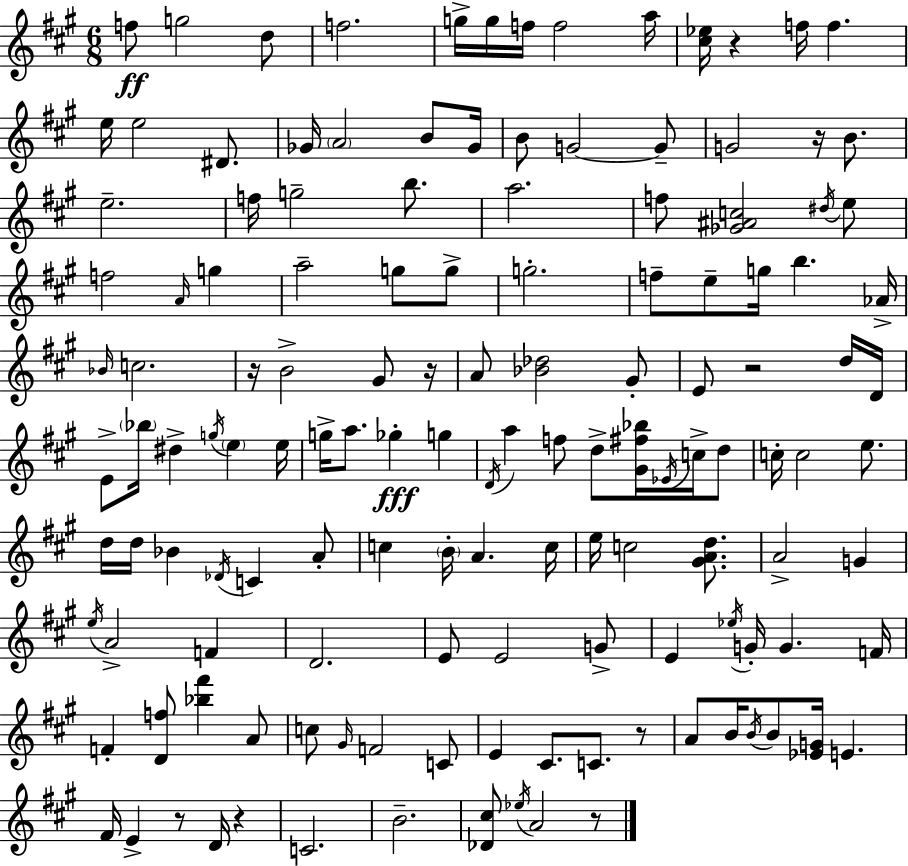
X:1
T:
M:6/8
L:1/8
K:A
!ff!=f =g4 d | =f6 | !accent!=g/2 =g/2 =f/2 =f4 a/2 | [c_e]/2 z2 =f/2 =f3 |
e/2 e4 ^D3/2 | _G/2 A4 B _G/2 | B =G4- !tenuto!=G | =G4 z/2 B3/2 |
!tenuto!e6 | =f/2 !tenuto!=g4 b3/2 | a6 | =f [_G^A=c]4 {/^d/2} e |
=f4 {A/2} =g2 | !tenuto!a4 =g !accent!=g | .=g6 | !tenuto!=f !tenuto!e =g/2 b3 !accent!_A/2 |
{_B/2} =c6 | z/2 !accent!B4 G z/2 | A [_B_d]4 .G | E z4 d/2 D/2 |
!accent!E _b/2 !accent!^d2 {/=g/2} e2 e/2 | !accent!=g/2 a3/2 !fff!._g2 =g2 | {/D/2} a2 =f !accent!d [G^f_b]/2 {/_E/2} !accent!=c/2 d | .=c/2 =c4 e3/2 |
d/2 d/2 _B2 {/_D/2} =C2 .A | =c2 .B/2 A3 =c/2 | e/2 =c4 [GAd]3/2 | !accent!A4 =G2 |
{/e/2} !accent!A4 =F2 | D6 | E E4 !accent!=G | E2 {/_e/2} .=G/2 =G3 =F/2 |
.=F2 [D=f] [_b^f']2 A | =c {G/2} =F4 =C | E2 C3/2 =C3/2 z | A B/2 {/B/2} B [_E=G]/2 =E3 |
F/2 !accent!E2 z D/2 z2 | =C6 | !tenuto!B6 | [_Dc] {/_e/2} A4 z |]